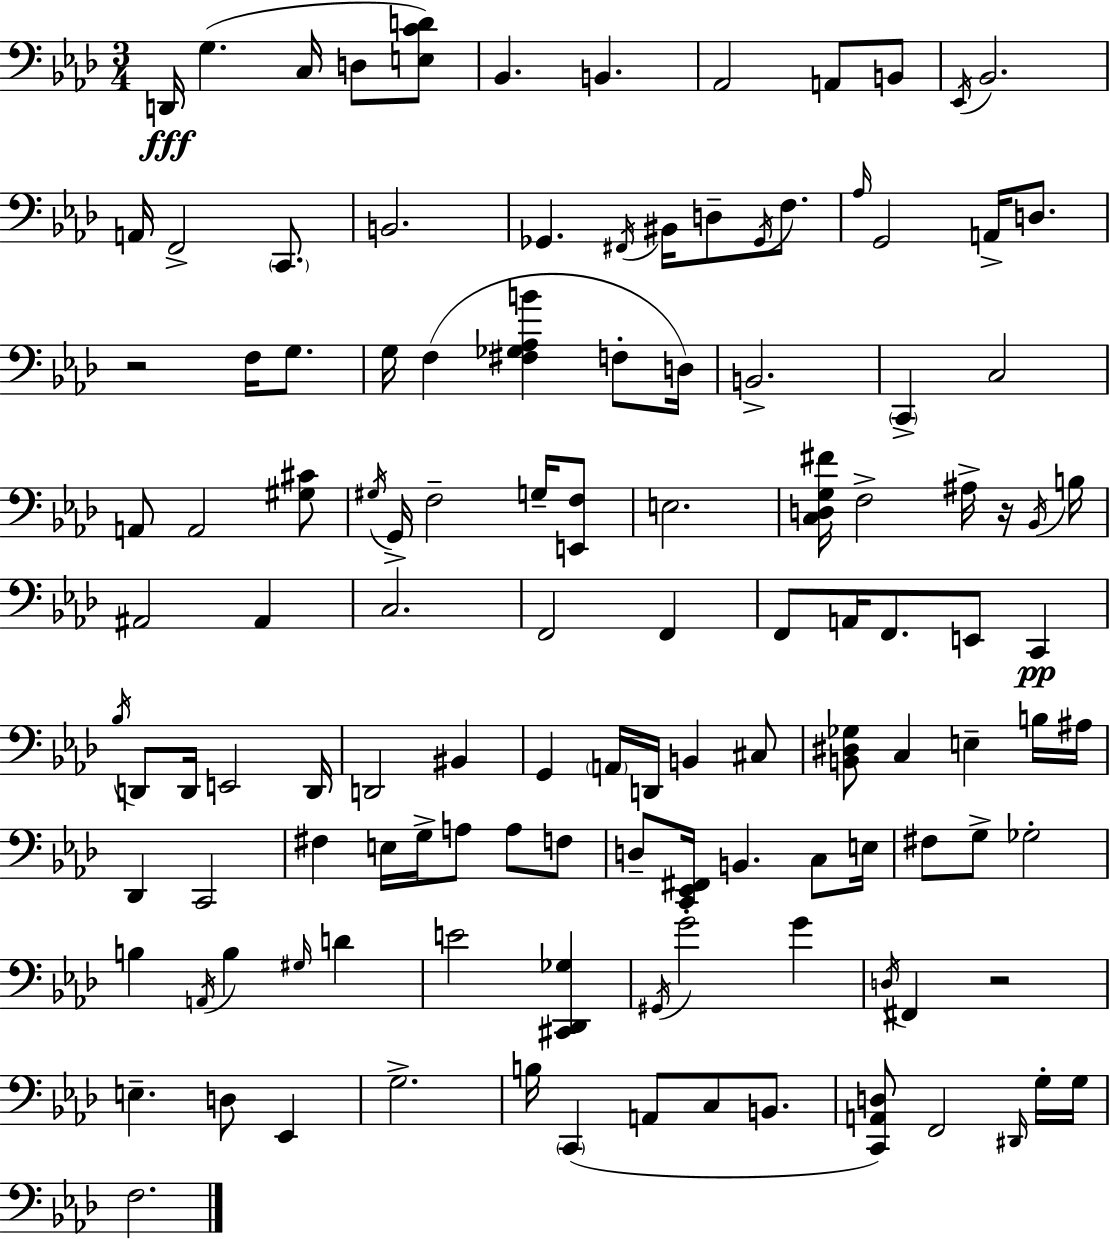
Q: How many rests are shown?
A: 3